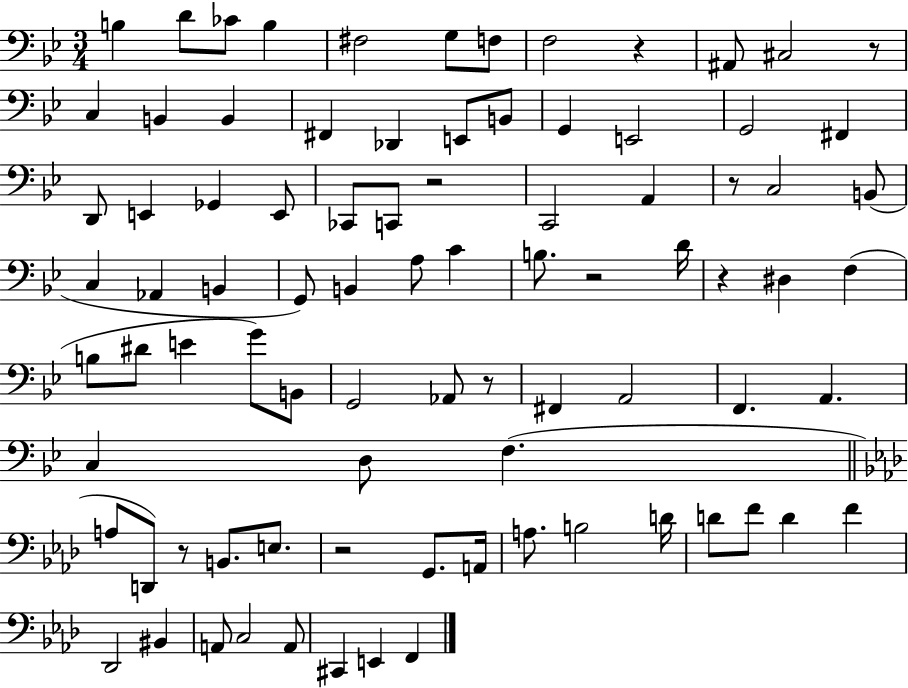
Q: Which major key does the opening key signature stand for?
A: Bb major